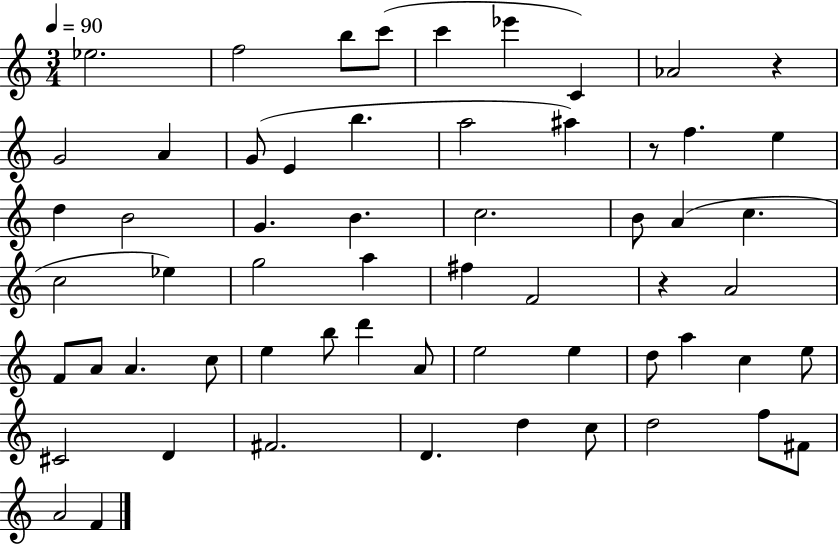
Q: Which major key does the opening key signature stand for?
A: C major